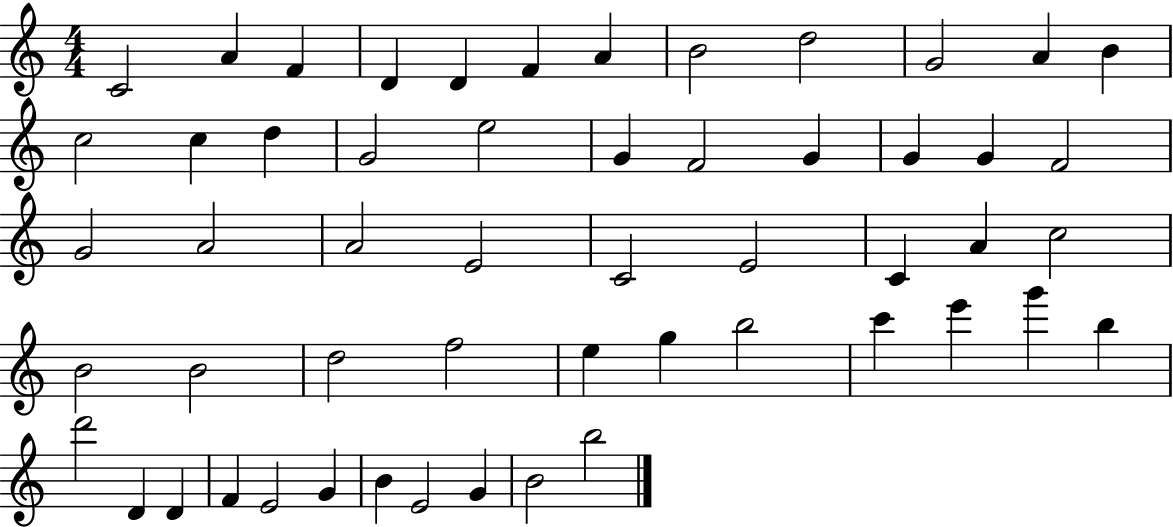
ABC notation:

X:1
T:
M:4/4
L:1/8
K:C
C4 A2 F2 | D2 D2 F2 A2 | B4 d4 | G4 A2 B2 |
c4 c2 d2 | G4 e4 | G2 F4 G2 | G2 G2 F4 |
G4 A4 | A4 E4 | C4 E4 | C2 A2 c4 |
B4 B4 | d4 f4 | e2 g2 b4 | c'2 e'2 g'2 b2 |
d'4 D2 D2 | F2 E4 G2 | B2 E4 G2 | B4 b4 |]